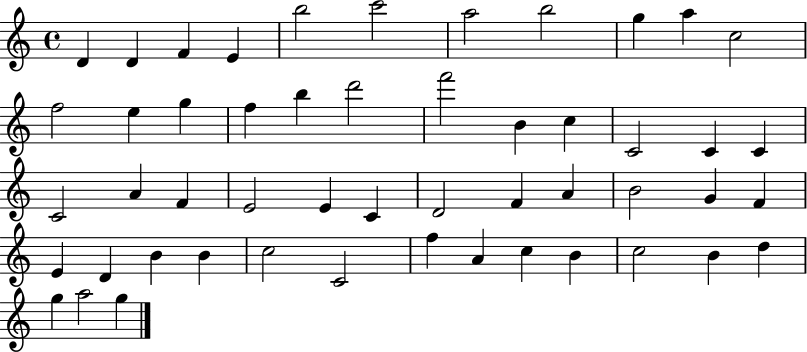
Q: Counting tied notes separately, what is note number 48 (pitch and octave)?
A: D5